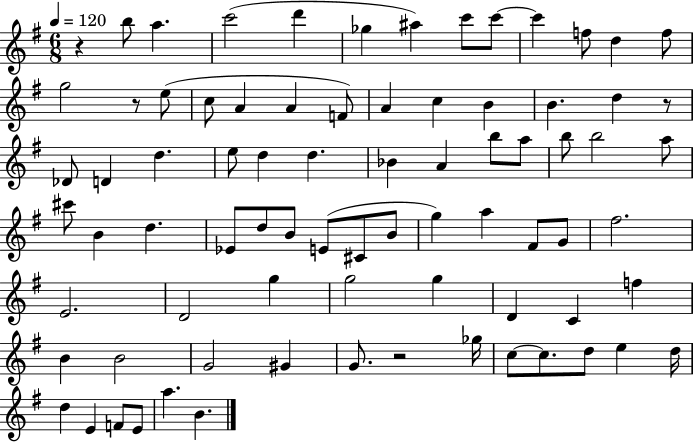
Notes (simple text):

R/q B5/e A5/q. C6/h D6/q Gb5/q A#5/q C6/e C6/e C6/q F5/e D5/q F5/e G5/h R/e E5/e C5/e A4/q A4/q F4/e A4/q C5/q B4/q B4/q. D5/q R/e Db4/e D4/q D5/q. E5/e D5/q D5/q. Bb4/q A4/q B5/e A5/e B5/e B5/h A5/e C#6/e B4/q D5/q. Eb4/e D5/e B4/e E4/e C#4/e B4/e G5/q A5/q F#4/e G4/e F#5/h. E4/h. D4/h G5/q G5/h G5/q D4/q C4/q F5/q B4/q B4/h G4/h G#4/q G4/e. R/h Gb5/s C5/e C5/e. D5/e E5/q D5/s D5/q E4/q F4/e E4/e A5/q. B4/q.